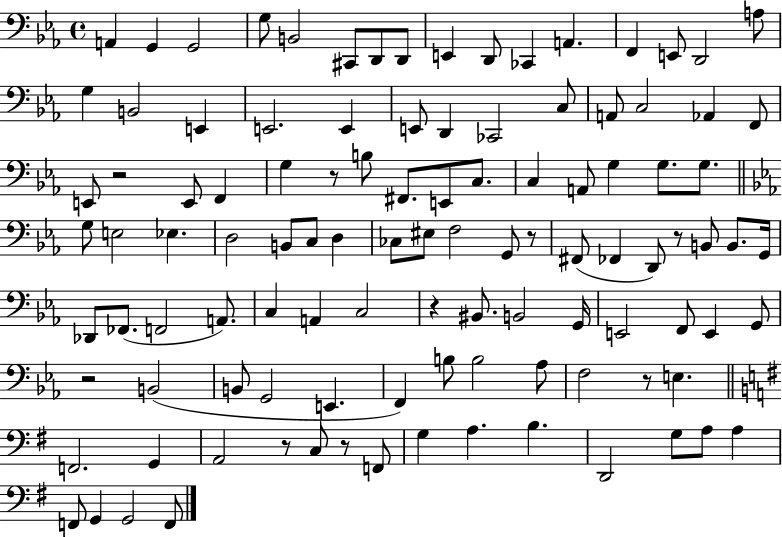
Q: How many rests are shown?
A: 9